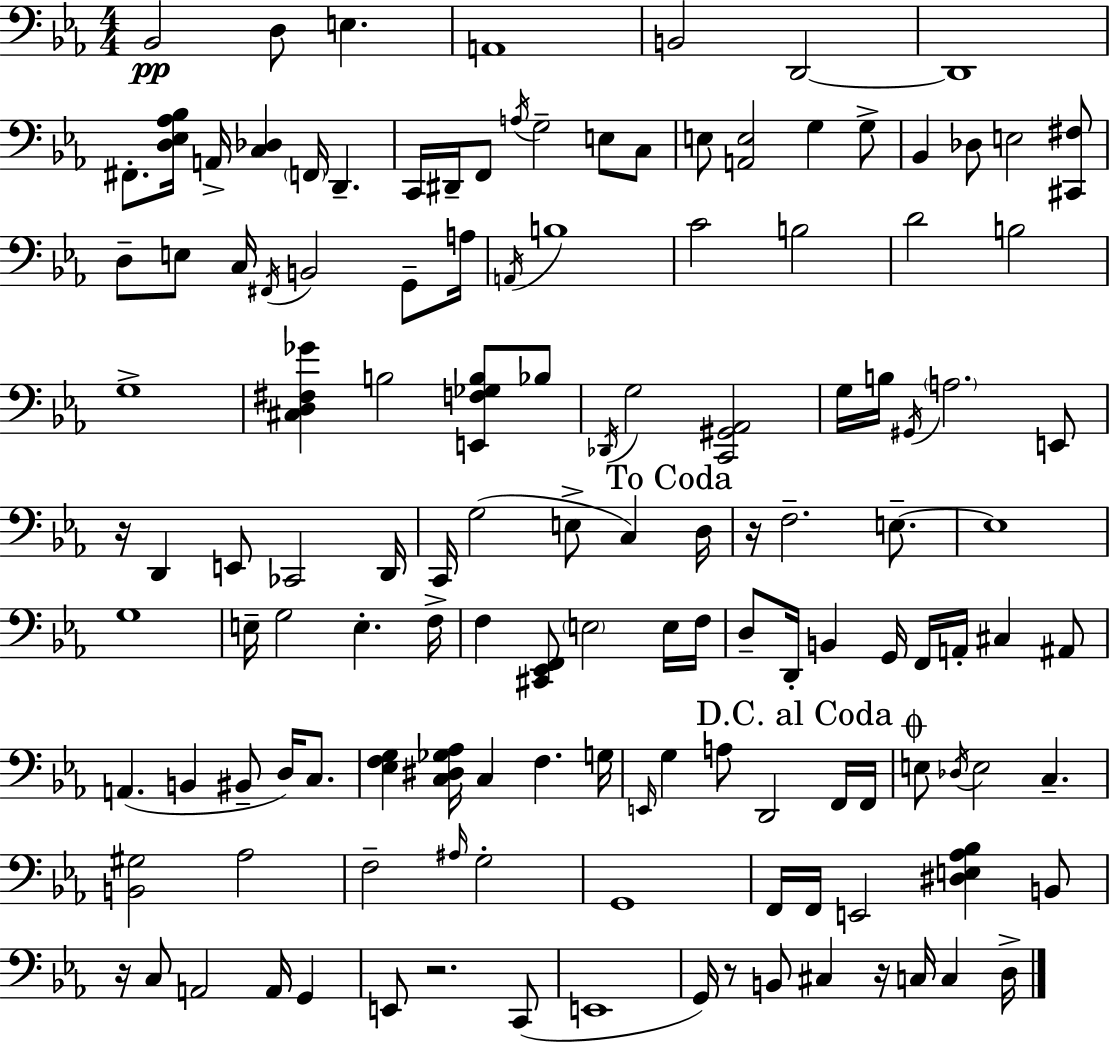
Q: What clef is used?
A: bass